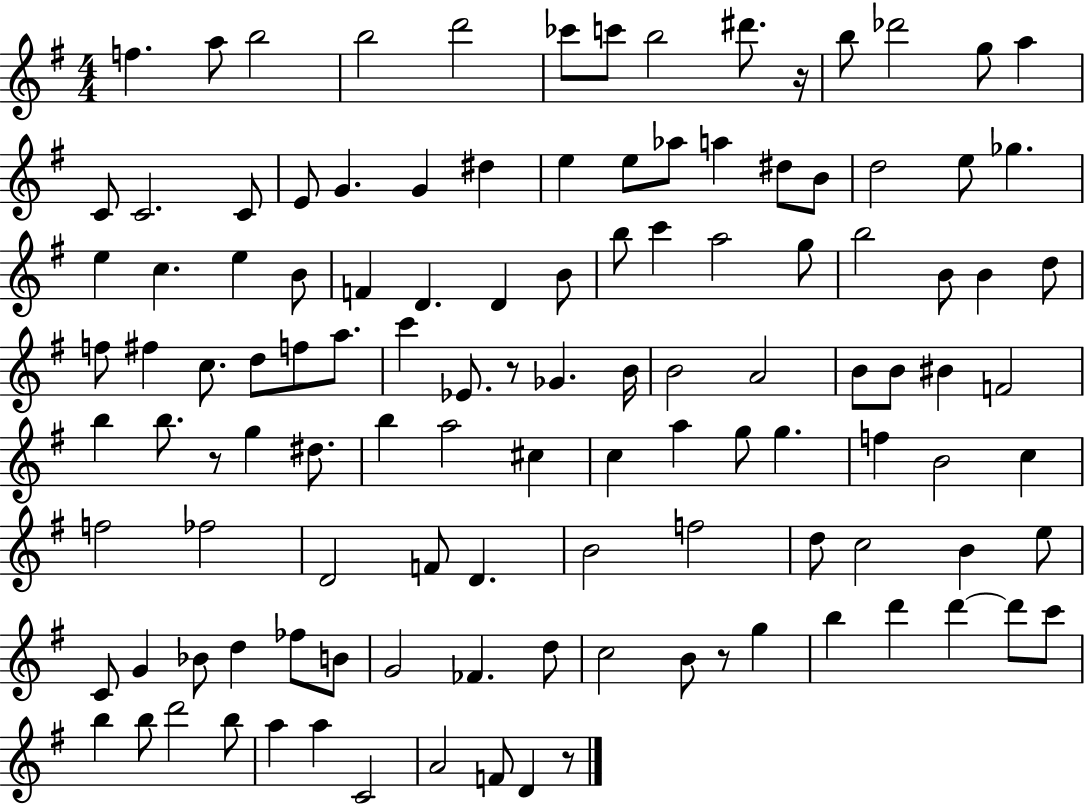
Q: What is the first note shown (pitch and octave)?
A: F5